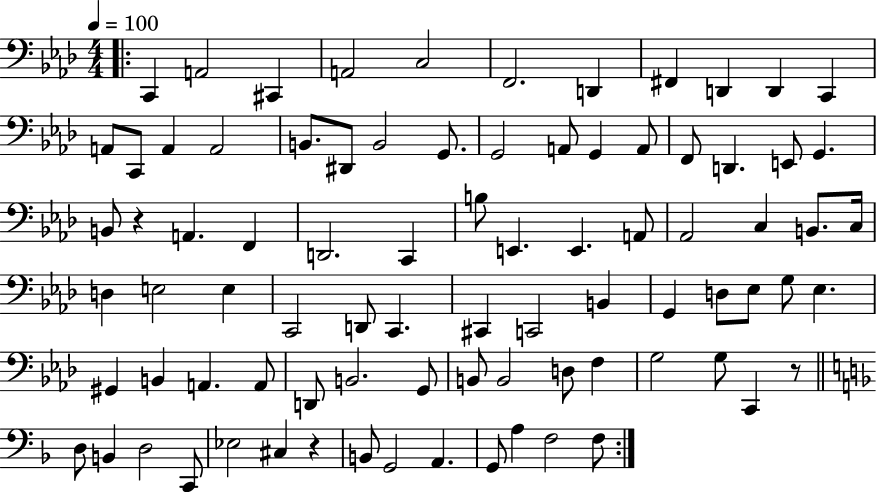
{
  \clef bass
  \numericTimeSignature
  \time 4/4
  \key aes \major
  \tempo 4 = 100
  \repeat volta 2 { \bar ".|:" c,4 a,2 cis,4 | a,2 c2 | f,2. d,4 | fis,4 d,4 d,4 c,4 | \break a,8 c,8 a,4 a,2 | b,8. dis,8 b,2 g,8. | g,2 a,8 g,4 a,8 | f,8 d,4. e,8 g,4. | \break b,8 r4 a,4. f,4 | d,2. c,4 | b8 e,4. e,4. a,8 | aes,2 c4 b,8. c16 | \break d4 e2 e4 | c,2 d,8 c,4. | cis,4 c,2 b,4 | g,4 d8 ees8 g8 ees4. | \break gis,4 b,4 a,4. a,8 | d,8 b,2. g,8 | b,8 b,2 d8 f4 | g2 g8 c,4 r8 | \break \bar "||" \break \key f \major d8 b,4 d2 c,8 | ees2 cis4 r4 | b,8 g,2 a,4. | g,8 a4 f2 f8 | \break }
}